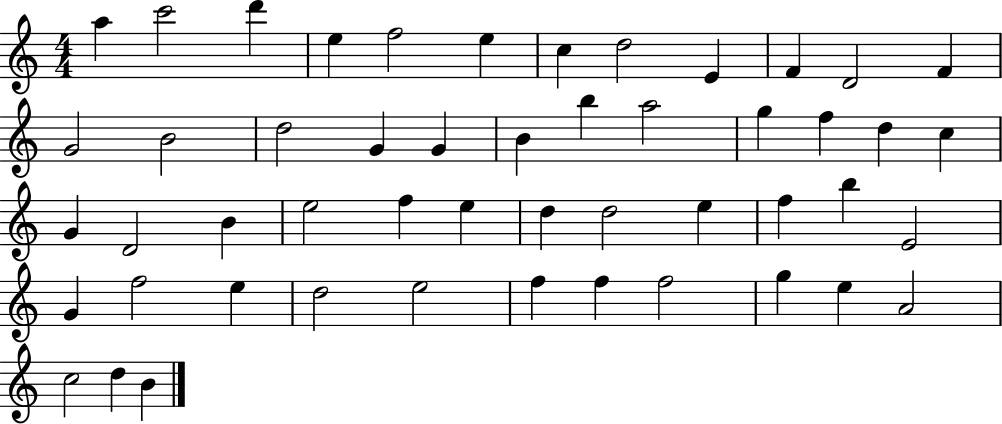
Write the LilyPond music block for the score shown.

{
  \clef treble
  \numericTimeSignature
  \time 4/4
  \key c \major
  a''4 c'''2 d'''4 | e''4 f''2 e''4 | c''4 d''2 e'4 | f'4 d'2 f'4 | \break g'2 b'2 | d''2 g'4 g'4 | b'4 b''4 a''2 | g''4 f''4 d''4 c''4 | \break g'4 d'2 b'4 | e''2 f''4 e''4 | d''4 d''2 e''4 | f''4 b''4 e'2 | \break g'4 f''2 e''4 | d''2 e''2 | f''4 f''4 f''2 | g''4 e''4 a'2 | \break c''2 d''4 b'4 | \bar "|."
}